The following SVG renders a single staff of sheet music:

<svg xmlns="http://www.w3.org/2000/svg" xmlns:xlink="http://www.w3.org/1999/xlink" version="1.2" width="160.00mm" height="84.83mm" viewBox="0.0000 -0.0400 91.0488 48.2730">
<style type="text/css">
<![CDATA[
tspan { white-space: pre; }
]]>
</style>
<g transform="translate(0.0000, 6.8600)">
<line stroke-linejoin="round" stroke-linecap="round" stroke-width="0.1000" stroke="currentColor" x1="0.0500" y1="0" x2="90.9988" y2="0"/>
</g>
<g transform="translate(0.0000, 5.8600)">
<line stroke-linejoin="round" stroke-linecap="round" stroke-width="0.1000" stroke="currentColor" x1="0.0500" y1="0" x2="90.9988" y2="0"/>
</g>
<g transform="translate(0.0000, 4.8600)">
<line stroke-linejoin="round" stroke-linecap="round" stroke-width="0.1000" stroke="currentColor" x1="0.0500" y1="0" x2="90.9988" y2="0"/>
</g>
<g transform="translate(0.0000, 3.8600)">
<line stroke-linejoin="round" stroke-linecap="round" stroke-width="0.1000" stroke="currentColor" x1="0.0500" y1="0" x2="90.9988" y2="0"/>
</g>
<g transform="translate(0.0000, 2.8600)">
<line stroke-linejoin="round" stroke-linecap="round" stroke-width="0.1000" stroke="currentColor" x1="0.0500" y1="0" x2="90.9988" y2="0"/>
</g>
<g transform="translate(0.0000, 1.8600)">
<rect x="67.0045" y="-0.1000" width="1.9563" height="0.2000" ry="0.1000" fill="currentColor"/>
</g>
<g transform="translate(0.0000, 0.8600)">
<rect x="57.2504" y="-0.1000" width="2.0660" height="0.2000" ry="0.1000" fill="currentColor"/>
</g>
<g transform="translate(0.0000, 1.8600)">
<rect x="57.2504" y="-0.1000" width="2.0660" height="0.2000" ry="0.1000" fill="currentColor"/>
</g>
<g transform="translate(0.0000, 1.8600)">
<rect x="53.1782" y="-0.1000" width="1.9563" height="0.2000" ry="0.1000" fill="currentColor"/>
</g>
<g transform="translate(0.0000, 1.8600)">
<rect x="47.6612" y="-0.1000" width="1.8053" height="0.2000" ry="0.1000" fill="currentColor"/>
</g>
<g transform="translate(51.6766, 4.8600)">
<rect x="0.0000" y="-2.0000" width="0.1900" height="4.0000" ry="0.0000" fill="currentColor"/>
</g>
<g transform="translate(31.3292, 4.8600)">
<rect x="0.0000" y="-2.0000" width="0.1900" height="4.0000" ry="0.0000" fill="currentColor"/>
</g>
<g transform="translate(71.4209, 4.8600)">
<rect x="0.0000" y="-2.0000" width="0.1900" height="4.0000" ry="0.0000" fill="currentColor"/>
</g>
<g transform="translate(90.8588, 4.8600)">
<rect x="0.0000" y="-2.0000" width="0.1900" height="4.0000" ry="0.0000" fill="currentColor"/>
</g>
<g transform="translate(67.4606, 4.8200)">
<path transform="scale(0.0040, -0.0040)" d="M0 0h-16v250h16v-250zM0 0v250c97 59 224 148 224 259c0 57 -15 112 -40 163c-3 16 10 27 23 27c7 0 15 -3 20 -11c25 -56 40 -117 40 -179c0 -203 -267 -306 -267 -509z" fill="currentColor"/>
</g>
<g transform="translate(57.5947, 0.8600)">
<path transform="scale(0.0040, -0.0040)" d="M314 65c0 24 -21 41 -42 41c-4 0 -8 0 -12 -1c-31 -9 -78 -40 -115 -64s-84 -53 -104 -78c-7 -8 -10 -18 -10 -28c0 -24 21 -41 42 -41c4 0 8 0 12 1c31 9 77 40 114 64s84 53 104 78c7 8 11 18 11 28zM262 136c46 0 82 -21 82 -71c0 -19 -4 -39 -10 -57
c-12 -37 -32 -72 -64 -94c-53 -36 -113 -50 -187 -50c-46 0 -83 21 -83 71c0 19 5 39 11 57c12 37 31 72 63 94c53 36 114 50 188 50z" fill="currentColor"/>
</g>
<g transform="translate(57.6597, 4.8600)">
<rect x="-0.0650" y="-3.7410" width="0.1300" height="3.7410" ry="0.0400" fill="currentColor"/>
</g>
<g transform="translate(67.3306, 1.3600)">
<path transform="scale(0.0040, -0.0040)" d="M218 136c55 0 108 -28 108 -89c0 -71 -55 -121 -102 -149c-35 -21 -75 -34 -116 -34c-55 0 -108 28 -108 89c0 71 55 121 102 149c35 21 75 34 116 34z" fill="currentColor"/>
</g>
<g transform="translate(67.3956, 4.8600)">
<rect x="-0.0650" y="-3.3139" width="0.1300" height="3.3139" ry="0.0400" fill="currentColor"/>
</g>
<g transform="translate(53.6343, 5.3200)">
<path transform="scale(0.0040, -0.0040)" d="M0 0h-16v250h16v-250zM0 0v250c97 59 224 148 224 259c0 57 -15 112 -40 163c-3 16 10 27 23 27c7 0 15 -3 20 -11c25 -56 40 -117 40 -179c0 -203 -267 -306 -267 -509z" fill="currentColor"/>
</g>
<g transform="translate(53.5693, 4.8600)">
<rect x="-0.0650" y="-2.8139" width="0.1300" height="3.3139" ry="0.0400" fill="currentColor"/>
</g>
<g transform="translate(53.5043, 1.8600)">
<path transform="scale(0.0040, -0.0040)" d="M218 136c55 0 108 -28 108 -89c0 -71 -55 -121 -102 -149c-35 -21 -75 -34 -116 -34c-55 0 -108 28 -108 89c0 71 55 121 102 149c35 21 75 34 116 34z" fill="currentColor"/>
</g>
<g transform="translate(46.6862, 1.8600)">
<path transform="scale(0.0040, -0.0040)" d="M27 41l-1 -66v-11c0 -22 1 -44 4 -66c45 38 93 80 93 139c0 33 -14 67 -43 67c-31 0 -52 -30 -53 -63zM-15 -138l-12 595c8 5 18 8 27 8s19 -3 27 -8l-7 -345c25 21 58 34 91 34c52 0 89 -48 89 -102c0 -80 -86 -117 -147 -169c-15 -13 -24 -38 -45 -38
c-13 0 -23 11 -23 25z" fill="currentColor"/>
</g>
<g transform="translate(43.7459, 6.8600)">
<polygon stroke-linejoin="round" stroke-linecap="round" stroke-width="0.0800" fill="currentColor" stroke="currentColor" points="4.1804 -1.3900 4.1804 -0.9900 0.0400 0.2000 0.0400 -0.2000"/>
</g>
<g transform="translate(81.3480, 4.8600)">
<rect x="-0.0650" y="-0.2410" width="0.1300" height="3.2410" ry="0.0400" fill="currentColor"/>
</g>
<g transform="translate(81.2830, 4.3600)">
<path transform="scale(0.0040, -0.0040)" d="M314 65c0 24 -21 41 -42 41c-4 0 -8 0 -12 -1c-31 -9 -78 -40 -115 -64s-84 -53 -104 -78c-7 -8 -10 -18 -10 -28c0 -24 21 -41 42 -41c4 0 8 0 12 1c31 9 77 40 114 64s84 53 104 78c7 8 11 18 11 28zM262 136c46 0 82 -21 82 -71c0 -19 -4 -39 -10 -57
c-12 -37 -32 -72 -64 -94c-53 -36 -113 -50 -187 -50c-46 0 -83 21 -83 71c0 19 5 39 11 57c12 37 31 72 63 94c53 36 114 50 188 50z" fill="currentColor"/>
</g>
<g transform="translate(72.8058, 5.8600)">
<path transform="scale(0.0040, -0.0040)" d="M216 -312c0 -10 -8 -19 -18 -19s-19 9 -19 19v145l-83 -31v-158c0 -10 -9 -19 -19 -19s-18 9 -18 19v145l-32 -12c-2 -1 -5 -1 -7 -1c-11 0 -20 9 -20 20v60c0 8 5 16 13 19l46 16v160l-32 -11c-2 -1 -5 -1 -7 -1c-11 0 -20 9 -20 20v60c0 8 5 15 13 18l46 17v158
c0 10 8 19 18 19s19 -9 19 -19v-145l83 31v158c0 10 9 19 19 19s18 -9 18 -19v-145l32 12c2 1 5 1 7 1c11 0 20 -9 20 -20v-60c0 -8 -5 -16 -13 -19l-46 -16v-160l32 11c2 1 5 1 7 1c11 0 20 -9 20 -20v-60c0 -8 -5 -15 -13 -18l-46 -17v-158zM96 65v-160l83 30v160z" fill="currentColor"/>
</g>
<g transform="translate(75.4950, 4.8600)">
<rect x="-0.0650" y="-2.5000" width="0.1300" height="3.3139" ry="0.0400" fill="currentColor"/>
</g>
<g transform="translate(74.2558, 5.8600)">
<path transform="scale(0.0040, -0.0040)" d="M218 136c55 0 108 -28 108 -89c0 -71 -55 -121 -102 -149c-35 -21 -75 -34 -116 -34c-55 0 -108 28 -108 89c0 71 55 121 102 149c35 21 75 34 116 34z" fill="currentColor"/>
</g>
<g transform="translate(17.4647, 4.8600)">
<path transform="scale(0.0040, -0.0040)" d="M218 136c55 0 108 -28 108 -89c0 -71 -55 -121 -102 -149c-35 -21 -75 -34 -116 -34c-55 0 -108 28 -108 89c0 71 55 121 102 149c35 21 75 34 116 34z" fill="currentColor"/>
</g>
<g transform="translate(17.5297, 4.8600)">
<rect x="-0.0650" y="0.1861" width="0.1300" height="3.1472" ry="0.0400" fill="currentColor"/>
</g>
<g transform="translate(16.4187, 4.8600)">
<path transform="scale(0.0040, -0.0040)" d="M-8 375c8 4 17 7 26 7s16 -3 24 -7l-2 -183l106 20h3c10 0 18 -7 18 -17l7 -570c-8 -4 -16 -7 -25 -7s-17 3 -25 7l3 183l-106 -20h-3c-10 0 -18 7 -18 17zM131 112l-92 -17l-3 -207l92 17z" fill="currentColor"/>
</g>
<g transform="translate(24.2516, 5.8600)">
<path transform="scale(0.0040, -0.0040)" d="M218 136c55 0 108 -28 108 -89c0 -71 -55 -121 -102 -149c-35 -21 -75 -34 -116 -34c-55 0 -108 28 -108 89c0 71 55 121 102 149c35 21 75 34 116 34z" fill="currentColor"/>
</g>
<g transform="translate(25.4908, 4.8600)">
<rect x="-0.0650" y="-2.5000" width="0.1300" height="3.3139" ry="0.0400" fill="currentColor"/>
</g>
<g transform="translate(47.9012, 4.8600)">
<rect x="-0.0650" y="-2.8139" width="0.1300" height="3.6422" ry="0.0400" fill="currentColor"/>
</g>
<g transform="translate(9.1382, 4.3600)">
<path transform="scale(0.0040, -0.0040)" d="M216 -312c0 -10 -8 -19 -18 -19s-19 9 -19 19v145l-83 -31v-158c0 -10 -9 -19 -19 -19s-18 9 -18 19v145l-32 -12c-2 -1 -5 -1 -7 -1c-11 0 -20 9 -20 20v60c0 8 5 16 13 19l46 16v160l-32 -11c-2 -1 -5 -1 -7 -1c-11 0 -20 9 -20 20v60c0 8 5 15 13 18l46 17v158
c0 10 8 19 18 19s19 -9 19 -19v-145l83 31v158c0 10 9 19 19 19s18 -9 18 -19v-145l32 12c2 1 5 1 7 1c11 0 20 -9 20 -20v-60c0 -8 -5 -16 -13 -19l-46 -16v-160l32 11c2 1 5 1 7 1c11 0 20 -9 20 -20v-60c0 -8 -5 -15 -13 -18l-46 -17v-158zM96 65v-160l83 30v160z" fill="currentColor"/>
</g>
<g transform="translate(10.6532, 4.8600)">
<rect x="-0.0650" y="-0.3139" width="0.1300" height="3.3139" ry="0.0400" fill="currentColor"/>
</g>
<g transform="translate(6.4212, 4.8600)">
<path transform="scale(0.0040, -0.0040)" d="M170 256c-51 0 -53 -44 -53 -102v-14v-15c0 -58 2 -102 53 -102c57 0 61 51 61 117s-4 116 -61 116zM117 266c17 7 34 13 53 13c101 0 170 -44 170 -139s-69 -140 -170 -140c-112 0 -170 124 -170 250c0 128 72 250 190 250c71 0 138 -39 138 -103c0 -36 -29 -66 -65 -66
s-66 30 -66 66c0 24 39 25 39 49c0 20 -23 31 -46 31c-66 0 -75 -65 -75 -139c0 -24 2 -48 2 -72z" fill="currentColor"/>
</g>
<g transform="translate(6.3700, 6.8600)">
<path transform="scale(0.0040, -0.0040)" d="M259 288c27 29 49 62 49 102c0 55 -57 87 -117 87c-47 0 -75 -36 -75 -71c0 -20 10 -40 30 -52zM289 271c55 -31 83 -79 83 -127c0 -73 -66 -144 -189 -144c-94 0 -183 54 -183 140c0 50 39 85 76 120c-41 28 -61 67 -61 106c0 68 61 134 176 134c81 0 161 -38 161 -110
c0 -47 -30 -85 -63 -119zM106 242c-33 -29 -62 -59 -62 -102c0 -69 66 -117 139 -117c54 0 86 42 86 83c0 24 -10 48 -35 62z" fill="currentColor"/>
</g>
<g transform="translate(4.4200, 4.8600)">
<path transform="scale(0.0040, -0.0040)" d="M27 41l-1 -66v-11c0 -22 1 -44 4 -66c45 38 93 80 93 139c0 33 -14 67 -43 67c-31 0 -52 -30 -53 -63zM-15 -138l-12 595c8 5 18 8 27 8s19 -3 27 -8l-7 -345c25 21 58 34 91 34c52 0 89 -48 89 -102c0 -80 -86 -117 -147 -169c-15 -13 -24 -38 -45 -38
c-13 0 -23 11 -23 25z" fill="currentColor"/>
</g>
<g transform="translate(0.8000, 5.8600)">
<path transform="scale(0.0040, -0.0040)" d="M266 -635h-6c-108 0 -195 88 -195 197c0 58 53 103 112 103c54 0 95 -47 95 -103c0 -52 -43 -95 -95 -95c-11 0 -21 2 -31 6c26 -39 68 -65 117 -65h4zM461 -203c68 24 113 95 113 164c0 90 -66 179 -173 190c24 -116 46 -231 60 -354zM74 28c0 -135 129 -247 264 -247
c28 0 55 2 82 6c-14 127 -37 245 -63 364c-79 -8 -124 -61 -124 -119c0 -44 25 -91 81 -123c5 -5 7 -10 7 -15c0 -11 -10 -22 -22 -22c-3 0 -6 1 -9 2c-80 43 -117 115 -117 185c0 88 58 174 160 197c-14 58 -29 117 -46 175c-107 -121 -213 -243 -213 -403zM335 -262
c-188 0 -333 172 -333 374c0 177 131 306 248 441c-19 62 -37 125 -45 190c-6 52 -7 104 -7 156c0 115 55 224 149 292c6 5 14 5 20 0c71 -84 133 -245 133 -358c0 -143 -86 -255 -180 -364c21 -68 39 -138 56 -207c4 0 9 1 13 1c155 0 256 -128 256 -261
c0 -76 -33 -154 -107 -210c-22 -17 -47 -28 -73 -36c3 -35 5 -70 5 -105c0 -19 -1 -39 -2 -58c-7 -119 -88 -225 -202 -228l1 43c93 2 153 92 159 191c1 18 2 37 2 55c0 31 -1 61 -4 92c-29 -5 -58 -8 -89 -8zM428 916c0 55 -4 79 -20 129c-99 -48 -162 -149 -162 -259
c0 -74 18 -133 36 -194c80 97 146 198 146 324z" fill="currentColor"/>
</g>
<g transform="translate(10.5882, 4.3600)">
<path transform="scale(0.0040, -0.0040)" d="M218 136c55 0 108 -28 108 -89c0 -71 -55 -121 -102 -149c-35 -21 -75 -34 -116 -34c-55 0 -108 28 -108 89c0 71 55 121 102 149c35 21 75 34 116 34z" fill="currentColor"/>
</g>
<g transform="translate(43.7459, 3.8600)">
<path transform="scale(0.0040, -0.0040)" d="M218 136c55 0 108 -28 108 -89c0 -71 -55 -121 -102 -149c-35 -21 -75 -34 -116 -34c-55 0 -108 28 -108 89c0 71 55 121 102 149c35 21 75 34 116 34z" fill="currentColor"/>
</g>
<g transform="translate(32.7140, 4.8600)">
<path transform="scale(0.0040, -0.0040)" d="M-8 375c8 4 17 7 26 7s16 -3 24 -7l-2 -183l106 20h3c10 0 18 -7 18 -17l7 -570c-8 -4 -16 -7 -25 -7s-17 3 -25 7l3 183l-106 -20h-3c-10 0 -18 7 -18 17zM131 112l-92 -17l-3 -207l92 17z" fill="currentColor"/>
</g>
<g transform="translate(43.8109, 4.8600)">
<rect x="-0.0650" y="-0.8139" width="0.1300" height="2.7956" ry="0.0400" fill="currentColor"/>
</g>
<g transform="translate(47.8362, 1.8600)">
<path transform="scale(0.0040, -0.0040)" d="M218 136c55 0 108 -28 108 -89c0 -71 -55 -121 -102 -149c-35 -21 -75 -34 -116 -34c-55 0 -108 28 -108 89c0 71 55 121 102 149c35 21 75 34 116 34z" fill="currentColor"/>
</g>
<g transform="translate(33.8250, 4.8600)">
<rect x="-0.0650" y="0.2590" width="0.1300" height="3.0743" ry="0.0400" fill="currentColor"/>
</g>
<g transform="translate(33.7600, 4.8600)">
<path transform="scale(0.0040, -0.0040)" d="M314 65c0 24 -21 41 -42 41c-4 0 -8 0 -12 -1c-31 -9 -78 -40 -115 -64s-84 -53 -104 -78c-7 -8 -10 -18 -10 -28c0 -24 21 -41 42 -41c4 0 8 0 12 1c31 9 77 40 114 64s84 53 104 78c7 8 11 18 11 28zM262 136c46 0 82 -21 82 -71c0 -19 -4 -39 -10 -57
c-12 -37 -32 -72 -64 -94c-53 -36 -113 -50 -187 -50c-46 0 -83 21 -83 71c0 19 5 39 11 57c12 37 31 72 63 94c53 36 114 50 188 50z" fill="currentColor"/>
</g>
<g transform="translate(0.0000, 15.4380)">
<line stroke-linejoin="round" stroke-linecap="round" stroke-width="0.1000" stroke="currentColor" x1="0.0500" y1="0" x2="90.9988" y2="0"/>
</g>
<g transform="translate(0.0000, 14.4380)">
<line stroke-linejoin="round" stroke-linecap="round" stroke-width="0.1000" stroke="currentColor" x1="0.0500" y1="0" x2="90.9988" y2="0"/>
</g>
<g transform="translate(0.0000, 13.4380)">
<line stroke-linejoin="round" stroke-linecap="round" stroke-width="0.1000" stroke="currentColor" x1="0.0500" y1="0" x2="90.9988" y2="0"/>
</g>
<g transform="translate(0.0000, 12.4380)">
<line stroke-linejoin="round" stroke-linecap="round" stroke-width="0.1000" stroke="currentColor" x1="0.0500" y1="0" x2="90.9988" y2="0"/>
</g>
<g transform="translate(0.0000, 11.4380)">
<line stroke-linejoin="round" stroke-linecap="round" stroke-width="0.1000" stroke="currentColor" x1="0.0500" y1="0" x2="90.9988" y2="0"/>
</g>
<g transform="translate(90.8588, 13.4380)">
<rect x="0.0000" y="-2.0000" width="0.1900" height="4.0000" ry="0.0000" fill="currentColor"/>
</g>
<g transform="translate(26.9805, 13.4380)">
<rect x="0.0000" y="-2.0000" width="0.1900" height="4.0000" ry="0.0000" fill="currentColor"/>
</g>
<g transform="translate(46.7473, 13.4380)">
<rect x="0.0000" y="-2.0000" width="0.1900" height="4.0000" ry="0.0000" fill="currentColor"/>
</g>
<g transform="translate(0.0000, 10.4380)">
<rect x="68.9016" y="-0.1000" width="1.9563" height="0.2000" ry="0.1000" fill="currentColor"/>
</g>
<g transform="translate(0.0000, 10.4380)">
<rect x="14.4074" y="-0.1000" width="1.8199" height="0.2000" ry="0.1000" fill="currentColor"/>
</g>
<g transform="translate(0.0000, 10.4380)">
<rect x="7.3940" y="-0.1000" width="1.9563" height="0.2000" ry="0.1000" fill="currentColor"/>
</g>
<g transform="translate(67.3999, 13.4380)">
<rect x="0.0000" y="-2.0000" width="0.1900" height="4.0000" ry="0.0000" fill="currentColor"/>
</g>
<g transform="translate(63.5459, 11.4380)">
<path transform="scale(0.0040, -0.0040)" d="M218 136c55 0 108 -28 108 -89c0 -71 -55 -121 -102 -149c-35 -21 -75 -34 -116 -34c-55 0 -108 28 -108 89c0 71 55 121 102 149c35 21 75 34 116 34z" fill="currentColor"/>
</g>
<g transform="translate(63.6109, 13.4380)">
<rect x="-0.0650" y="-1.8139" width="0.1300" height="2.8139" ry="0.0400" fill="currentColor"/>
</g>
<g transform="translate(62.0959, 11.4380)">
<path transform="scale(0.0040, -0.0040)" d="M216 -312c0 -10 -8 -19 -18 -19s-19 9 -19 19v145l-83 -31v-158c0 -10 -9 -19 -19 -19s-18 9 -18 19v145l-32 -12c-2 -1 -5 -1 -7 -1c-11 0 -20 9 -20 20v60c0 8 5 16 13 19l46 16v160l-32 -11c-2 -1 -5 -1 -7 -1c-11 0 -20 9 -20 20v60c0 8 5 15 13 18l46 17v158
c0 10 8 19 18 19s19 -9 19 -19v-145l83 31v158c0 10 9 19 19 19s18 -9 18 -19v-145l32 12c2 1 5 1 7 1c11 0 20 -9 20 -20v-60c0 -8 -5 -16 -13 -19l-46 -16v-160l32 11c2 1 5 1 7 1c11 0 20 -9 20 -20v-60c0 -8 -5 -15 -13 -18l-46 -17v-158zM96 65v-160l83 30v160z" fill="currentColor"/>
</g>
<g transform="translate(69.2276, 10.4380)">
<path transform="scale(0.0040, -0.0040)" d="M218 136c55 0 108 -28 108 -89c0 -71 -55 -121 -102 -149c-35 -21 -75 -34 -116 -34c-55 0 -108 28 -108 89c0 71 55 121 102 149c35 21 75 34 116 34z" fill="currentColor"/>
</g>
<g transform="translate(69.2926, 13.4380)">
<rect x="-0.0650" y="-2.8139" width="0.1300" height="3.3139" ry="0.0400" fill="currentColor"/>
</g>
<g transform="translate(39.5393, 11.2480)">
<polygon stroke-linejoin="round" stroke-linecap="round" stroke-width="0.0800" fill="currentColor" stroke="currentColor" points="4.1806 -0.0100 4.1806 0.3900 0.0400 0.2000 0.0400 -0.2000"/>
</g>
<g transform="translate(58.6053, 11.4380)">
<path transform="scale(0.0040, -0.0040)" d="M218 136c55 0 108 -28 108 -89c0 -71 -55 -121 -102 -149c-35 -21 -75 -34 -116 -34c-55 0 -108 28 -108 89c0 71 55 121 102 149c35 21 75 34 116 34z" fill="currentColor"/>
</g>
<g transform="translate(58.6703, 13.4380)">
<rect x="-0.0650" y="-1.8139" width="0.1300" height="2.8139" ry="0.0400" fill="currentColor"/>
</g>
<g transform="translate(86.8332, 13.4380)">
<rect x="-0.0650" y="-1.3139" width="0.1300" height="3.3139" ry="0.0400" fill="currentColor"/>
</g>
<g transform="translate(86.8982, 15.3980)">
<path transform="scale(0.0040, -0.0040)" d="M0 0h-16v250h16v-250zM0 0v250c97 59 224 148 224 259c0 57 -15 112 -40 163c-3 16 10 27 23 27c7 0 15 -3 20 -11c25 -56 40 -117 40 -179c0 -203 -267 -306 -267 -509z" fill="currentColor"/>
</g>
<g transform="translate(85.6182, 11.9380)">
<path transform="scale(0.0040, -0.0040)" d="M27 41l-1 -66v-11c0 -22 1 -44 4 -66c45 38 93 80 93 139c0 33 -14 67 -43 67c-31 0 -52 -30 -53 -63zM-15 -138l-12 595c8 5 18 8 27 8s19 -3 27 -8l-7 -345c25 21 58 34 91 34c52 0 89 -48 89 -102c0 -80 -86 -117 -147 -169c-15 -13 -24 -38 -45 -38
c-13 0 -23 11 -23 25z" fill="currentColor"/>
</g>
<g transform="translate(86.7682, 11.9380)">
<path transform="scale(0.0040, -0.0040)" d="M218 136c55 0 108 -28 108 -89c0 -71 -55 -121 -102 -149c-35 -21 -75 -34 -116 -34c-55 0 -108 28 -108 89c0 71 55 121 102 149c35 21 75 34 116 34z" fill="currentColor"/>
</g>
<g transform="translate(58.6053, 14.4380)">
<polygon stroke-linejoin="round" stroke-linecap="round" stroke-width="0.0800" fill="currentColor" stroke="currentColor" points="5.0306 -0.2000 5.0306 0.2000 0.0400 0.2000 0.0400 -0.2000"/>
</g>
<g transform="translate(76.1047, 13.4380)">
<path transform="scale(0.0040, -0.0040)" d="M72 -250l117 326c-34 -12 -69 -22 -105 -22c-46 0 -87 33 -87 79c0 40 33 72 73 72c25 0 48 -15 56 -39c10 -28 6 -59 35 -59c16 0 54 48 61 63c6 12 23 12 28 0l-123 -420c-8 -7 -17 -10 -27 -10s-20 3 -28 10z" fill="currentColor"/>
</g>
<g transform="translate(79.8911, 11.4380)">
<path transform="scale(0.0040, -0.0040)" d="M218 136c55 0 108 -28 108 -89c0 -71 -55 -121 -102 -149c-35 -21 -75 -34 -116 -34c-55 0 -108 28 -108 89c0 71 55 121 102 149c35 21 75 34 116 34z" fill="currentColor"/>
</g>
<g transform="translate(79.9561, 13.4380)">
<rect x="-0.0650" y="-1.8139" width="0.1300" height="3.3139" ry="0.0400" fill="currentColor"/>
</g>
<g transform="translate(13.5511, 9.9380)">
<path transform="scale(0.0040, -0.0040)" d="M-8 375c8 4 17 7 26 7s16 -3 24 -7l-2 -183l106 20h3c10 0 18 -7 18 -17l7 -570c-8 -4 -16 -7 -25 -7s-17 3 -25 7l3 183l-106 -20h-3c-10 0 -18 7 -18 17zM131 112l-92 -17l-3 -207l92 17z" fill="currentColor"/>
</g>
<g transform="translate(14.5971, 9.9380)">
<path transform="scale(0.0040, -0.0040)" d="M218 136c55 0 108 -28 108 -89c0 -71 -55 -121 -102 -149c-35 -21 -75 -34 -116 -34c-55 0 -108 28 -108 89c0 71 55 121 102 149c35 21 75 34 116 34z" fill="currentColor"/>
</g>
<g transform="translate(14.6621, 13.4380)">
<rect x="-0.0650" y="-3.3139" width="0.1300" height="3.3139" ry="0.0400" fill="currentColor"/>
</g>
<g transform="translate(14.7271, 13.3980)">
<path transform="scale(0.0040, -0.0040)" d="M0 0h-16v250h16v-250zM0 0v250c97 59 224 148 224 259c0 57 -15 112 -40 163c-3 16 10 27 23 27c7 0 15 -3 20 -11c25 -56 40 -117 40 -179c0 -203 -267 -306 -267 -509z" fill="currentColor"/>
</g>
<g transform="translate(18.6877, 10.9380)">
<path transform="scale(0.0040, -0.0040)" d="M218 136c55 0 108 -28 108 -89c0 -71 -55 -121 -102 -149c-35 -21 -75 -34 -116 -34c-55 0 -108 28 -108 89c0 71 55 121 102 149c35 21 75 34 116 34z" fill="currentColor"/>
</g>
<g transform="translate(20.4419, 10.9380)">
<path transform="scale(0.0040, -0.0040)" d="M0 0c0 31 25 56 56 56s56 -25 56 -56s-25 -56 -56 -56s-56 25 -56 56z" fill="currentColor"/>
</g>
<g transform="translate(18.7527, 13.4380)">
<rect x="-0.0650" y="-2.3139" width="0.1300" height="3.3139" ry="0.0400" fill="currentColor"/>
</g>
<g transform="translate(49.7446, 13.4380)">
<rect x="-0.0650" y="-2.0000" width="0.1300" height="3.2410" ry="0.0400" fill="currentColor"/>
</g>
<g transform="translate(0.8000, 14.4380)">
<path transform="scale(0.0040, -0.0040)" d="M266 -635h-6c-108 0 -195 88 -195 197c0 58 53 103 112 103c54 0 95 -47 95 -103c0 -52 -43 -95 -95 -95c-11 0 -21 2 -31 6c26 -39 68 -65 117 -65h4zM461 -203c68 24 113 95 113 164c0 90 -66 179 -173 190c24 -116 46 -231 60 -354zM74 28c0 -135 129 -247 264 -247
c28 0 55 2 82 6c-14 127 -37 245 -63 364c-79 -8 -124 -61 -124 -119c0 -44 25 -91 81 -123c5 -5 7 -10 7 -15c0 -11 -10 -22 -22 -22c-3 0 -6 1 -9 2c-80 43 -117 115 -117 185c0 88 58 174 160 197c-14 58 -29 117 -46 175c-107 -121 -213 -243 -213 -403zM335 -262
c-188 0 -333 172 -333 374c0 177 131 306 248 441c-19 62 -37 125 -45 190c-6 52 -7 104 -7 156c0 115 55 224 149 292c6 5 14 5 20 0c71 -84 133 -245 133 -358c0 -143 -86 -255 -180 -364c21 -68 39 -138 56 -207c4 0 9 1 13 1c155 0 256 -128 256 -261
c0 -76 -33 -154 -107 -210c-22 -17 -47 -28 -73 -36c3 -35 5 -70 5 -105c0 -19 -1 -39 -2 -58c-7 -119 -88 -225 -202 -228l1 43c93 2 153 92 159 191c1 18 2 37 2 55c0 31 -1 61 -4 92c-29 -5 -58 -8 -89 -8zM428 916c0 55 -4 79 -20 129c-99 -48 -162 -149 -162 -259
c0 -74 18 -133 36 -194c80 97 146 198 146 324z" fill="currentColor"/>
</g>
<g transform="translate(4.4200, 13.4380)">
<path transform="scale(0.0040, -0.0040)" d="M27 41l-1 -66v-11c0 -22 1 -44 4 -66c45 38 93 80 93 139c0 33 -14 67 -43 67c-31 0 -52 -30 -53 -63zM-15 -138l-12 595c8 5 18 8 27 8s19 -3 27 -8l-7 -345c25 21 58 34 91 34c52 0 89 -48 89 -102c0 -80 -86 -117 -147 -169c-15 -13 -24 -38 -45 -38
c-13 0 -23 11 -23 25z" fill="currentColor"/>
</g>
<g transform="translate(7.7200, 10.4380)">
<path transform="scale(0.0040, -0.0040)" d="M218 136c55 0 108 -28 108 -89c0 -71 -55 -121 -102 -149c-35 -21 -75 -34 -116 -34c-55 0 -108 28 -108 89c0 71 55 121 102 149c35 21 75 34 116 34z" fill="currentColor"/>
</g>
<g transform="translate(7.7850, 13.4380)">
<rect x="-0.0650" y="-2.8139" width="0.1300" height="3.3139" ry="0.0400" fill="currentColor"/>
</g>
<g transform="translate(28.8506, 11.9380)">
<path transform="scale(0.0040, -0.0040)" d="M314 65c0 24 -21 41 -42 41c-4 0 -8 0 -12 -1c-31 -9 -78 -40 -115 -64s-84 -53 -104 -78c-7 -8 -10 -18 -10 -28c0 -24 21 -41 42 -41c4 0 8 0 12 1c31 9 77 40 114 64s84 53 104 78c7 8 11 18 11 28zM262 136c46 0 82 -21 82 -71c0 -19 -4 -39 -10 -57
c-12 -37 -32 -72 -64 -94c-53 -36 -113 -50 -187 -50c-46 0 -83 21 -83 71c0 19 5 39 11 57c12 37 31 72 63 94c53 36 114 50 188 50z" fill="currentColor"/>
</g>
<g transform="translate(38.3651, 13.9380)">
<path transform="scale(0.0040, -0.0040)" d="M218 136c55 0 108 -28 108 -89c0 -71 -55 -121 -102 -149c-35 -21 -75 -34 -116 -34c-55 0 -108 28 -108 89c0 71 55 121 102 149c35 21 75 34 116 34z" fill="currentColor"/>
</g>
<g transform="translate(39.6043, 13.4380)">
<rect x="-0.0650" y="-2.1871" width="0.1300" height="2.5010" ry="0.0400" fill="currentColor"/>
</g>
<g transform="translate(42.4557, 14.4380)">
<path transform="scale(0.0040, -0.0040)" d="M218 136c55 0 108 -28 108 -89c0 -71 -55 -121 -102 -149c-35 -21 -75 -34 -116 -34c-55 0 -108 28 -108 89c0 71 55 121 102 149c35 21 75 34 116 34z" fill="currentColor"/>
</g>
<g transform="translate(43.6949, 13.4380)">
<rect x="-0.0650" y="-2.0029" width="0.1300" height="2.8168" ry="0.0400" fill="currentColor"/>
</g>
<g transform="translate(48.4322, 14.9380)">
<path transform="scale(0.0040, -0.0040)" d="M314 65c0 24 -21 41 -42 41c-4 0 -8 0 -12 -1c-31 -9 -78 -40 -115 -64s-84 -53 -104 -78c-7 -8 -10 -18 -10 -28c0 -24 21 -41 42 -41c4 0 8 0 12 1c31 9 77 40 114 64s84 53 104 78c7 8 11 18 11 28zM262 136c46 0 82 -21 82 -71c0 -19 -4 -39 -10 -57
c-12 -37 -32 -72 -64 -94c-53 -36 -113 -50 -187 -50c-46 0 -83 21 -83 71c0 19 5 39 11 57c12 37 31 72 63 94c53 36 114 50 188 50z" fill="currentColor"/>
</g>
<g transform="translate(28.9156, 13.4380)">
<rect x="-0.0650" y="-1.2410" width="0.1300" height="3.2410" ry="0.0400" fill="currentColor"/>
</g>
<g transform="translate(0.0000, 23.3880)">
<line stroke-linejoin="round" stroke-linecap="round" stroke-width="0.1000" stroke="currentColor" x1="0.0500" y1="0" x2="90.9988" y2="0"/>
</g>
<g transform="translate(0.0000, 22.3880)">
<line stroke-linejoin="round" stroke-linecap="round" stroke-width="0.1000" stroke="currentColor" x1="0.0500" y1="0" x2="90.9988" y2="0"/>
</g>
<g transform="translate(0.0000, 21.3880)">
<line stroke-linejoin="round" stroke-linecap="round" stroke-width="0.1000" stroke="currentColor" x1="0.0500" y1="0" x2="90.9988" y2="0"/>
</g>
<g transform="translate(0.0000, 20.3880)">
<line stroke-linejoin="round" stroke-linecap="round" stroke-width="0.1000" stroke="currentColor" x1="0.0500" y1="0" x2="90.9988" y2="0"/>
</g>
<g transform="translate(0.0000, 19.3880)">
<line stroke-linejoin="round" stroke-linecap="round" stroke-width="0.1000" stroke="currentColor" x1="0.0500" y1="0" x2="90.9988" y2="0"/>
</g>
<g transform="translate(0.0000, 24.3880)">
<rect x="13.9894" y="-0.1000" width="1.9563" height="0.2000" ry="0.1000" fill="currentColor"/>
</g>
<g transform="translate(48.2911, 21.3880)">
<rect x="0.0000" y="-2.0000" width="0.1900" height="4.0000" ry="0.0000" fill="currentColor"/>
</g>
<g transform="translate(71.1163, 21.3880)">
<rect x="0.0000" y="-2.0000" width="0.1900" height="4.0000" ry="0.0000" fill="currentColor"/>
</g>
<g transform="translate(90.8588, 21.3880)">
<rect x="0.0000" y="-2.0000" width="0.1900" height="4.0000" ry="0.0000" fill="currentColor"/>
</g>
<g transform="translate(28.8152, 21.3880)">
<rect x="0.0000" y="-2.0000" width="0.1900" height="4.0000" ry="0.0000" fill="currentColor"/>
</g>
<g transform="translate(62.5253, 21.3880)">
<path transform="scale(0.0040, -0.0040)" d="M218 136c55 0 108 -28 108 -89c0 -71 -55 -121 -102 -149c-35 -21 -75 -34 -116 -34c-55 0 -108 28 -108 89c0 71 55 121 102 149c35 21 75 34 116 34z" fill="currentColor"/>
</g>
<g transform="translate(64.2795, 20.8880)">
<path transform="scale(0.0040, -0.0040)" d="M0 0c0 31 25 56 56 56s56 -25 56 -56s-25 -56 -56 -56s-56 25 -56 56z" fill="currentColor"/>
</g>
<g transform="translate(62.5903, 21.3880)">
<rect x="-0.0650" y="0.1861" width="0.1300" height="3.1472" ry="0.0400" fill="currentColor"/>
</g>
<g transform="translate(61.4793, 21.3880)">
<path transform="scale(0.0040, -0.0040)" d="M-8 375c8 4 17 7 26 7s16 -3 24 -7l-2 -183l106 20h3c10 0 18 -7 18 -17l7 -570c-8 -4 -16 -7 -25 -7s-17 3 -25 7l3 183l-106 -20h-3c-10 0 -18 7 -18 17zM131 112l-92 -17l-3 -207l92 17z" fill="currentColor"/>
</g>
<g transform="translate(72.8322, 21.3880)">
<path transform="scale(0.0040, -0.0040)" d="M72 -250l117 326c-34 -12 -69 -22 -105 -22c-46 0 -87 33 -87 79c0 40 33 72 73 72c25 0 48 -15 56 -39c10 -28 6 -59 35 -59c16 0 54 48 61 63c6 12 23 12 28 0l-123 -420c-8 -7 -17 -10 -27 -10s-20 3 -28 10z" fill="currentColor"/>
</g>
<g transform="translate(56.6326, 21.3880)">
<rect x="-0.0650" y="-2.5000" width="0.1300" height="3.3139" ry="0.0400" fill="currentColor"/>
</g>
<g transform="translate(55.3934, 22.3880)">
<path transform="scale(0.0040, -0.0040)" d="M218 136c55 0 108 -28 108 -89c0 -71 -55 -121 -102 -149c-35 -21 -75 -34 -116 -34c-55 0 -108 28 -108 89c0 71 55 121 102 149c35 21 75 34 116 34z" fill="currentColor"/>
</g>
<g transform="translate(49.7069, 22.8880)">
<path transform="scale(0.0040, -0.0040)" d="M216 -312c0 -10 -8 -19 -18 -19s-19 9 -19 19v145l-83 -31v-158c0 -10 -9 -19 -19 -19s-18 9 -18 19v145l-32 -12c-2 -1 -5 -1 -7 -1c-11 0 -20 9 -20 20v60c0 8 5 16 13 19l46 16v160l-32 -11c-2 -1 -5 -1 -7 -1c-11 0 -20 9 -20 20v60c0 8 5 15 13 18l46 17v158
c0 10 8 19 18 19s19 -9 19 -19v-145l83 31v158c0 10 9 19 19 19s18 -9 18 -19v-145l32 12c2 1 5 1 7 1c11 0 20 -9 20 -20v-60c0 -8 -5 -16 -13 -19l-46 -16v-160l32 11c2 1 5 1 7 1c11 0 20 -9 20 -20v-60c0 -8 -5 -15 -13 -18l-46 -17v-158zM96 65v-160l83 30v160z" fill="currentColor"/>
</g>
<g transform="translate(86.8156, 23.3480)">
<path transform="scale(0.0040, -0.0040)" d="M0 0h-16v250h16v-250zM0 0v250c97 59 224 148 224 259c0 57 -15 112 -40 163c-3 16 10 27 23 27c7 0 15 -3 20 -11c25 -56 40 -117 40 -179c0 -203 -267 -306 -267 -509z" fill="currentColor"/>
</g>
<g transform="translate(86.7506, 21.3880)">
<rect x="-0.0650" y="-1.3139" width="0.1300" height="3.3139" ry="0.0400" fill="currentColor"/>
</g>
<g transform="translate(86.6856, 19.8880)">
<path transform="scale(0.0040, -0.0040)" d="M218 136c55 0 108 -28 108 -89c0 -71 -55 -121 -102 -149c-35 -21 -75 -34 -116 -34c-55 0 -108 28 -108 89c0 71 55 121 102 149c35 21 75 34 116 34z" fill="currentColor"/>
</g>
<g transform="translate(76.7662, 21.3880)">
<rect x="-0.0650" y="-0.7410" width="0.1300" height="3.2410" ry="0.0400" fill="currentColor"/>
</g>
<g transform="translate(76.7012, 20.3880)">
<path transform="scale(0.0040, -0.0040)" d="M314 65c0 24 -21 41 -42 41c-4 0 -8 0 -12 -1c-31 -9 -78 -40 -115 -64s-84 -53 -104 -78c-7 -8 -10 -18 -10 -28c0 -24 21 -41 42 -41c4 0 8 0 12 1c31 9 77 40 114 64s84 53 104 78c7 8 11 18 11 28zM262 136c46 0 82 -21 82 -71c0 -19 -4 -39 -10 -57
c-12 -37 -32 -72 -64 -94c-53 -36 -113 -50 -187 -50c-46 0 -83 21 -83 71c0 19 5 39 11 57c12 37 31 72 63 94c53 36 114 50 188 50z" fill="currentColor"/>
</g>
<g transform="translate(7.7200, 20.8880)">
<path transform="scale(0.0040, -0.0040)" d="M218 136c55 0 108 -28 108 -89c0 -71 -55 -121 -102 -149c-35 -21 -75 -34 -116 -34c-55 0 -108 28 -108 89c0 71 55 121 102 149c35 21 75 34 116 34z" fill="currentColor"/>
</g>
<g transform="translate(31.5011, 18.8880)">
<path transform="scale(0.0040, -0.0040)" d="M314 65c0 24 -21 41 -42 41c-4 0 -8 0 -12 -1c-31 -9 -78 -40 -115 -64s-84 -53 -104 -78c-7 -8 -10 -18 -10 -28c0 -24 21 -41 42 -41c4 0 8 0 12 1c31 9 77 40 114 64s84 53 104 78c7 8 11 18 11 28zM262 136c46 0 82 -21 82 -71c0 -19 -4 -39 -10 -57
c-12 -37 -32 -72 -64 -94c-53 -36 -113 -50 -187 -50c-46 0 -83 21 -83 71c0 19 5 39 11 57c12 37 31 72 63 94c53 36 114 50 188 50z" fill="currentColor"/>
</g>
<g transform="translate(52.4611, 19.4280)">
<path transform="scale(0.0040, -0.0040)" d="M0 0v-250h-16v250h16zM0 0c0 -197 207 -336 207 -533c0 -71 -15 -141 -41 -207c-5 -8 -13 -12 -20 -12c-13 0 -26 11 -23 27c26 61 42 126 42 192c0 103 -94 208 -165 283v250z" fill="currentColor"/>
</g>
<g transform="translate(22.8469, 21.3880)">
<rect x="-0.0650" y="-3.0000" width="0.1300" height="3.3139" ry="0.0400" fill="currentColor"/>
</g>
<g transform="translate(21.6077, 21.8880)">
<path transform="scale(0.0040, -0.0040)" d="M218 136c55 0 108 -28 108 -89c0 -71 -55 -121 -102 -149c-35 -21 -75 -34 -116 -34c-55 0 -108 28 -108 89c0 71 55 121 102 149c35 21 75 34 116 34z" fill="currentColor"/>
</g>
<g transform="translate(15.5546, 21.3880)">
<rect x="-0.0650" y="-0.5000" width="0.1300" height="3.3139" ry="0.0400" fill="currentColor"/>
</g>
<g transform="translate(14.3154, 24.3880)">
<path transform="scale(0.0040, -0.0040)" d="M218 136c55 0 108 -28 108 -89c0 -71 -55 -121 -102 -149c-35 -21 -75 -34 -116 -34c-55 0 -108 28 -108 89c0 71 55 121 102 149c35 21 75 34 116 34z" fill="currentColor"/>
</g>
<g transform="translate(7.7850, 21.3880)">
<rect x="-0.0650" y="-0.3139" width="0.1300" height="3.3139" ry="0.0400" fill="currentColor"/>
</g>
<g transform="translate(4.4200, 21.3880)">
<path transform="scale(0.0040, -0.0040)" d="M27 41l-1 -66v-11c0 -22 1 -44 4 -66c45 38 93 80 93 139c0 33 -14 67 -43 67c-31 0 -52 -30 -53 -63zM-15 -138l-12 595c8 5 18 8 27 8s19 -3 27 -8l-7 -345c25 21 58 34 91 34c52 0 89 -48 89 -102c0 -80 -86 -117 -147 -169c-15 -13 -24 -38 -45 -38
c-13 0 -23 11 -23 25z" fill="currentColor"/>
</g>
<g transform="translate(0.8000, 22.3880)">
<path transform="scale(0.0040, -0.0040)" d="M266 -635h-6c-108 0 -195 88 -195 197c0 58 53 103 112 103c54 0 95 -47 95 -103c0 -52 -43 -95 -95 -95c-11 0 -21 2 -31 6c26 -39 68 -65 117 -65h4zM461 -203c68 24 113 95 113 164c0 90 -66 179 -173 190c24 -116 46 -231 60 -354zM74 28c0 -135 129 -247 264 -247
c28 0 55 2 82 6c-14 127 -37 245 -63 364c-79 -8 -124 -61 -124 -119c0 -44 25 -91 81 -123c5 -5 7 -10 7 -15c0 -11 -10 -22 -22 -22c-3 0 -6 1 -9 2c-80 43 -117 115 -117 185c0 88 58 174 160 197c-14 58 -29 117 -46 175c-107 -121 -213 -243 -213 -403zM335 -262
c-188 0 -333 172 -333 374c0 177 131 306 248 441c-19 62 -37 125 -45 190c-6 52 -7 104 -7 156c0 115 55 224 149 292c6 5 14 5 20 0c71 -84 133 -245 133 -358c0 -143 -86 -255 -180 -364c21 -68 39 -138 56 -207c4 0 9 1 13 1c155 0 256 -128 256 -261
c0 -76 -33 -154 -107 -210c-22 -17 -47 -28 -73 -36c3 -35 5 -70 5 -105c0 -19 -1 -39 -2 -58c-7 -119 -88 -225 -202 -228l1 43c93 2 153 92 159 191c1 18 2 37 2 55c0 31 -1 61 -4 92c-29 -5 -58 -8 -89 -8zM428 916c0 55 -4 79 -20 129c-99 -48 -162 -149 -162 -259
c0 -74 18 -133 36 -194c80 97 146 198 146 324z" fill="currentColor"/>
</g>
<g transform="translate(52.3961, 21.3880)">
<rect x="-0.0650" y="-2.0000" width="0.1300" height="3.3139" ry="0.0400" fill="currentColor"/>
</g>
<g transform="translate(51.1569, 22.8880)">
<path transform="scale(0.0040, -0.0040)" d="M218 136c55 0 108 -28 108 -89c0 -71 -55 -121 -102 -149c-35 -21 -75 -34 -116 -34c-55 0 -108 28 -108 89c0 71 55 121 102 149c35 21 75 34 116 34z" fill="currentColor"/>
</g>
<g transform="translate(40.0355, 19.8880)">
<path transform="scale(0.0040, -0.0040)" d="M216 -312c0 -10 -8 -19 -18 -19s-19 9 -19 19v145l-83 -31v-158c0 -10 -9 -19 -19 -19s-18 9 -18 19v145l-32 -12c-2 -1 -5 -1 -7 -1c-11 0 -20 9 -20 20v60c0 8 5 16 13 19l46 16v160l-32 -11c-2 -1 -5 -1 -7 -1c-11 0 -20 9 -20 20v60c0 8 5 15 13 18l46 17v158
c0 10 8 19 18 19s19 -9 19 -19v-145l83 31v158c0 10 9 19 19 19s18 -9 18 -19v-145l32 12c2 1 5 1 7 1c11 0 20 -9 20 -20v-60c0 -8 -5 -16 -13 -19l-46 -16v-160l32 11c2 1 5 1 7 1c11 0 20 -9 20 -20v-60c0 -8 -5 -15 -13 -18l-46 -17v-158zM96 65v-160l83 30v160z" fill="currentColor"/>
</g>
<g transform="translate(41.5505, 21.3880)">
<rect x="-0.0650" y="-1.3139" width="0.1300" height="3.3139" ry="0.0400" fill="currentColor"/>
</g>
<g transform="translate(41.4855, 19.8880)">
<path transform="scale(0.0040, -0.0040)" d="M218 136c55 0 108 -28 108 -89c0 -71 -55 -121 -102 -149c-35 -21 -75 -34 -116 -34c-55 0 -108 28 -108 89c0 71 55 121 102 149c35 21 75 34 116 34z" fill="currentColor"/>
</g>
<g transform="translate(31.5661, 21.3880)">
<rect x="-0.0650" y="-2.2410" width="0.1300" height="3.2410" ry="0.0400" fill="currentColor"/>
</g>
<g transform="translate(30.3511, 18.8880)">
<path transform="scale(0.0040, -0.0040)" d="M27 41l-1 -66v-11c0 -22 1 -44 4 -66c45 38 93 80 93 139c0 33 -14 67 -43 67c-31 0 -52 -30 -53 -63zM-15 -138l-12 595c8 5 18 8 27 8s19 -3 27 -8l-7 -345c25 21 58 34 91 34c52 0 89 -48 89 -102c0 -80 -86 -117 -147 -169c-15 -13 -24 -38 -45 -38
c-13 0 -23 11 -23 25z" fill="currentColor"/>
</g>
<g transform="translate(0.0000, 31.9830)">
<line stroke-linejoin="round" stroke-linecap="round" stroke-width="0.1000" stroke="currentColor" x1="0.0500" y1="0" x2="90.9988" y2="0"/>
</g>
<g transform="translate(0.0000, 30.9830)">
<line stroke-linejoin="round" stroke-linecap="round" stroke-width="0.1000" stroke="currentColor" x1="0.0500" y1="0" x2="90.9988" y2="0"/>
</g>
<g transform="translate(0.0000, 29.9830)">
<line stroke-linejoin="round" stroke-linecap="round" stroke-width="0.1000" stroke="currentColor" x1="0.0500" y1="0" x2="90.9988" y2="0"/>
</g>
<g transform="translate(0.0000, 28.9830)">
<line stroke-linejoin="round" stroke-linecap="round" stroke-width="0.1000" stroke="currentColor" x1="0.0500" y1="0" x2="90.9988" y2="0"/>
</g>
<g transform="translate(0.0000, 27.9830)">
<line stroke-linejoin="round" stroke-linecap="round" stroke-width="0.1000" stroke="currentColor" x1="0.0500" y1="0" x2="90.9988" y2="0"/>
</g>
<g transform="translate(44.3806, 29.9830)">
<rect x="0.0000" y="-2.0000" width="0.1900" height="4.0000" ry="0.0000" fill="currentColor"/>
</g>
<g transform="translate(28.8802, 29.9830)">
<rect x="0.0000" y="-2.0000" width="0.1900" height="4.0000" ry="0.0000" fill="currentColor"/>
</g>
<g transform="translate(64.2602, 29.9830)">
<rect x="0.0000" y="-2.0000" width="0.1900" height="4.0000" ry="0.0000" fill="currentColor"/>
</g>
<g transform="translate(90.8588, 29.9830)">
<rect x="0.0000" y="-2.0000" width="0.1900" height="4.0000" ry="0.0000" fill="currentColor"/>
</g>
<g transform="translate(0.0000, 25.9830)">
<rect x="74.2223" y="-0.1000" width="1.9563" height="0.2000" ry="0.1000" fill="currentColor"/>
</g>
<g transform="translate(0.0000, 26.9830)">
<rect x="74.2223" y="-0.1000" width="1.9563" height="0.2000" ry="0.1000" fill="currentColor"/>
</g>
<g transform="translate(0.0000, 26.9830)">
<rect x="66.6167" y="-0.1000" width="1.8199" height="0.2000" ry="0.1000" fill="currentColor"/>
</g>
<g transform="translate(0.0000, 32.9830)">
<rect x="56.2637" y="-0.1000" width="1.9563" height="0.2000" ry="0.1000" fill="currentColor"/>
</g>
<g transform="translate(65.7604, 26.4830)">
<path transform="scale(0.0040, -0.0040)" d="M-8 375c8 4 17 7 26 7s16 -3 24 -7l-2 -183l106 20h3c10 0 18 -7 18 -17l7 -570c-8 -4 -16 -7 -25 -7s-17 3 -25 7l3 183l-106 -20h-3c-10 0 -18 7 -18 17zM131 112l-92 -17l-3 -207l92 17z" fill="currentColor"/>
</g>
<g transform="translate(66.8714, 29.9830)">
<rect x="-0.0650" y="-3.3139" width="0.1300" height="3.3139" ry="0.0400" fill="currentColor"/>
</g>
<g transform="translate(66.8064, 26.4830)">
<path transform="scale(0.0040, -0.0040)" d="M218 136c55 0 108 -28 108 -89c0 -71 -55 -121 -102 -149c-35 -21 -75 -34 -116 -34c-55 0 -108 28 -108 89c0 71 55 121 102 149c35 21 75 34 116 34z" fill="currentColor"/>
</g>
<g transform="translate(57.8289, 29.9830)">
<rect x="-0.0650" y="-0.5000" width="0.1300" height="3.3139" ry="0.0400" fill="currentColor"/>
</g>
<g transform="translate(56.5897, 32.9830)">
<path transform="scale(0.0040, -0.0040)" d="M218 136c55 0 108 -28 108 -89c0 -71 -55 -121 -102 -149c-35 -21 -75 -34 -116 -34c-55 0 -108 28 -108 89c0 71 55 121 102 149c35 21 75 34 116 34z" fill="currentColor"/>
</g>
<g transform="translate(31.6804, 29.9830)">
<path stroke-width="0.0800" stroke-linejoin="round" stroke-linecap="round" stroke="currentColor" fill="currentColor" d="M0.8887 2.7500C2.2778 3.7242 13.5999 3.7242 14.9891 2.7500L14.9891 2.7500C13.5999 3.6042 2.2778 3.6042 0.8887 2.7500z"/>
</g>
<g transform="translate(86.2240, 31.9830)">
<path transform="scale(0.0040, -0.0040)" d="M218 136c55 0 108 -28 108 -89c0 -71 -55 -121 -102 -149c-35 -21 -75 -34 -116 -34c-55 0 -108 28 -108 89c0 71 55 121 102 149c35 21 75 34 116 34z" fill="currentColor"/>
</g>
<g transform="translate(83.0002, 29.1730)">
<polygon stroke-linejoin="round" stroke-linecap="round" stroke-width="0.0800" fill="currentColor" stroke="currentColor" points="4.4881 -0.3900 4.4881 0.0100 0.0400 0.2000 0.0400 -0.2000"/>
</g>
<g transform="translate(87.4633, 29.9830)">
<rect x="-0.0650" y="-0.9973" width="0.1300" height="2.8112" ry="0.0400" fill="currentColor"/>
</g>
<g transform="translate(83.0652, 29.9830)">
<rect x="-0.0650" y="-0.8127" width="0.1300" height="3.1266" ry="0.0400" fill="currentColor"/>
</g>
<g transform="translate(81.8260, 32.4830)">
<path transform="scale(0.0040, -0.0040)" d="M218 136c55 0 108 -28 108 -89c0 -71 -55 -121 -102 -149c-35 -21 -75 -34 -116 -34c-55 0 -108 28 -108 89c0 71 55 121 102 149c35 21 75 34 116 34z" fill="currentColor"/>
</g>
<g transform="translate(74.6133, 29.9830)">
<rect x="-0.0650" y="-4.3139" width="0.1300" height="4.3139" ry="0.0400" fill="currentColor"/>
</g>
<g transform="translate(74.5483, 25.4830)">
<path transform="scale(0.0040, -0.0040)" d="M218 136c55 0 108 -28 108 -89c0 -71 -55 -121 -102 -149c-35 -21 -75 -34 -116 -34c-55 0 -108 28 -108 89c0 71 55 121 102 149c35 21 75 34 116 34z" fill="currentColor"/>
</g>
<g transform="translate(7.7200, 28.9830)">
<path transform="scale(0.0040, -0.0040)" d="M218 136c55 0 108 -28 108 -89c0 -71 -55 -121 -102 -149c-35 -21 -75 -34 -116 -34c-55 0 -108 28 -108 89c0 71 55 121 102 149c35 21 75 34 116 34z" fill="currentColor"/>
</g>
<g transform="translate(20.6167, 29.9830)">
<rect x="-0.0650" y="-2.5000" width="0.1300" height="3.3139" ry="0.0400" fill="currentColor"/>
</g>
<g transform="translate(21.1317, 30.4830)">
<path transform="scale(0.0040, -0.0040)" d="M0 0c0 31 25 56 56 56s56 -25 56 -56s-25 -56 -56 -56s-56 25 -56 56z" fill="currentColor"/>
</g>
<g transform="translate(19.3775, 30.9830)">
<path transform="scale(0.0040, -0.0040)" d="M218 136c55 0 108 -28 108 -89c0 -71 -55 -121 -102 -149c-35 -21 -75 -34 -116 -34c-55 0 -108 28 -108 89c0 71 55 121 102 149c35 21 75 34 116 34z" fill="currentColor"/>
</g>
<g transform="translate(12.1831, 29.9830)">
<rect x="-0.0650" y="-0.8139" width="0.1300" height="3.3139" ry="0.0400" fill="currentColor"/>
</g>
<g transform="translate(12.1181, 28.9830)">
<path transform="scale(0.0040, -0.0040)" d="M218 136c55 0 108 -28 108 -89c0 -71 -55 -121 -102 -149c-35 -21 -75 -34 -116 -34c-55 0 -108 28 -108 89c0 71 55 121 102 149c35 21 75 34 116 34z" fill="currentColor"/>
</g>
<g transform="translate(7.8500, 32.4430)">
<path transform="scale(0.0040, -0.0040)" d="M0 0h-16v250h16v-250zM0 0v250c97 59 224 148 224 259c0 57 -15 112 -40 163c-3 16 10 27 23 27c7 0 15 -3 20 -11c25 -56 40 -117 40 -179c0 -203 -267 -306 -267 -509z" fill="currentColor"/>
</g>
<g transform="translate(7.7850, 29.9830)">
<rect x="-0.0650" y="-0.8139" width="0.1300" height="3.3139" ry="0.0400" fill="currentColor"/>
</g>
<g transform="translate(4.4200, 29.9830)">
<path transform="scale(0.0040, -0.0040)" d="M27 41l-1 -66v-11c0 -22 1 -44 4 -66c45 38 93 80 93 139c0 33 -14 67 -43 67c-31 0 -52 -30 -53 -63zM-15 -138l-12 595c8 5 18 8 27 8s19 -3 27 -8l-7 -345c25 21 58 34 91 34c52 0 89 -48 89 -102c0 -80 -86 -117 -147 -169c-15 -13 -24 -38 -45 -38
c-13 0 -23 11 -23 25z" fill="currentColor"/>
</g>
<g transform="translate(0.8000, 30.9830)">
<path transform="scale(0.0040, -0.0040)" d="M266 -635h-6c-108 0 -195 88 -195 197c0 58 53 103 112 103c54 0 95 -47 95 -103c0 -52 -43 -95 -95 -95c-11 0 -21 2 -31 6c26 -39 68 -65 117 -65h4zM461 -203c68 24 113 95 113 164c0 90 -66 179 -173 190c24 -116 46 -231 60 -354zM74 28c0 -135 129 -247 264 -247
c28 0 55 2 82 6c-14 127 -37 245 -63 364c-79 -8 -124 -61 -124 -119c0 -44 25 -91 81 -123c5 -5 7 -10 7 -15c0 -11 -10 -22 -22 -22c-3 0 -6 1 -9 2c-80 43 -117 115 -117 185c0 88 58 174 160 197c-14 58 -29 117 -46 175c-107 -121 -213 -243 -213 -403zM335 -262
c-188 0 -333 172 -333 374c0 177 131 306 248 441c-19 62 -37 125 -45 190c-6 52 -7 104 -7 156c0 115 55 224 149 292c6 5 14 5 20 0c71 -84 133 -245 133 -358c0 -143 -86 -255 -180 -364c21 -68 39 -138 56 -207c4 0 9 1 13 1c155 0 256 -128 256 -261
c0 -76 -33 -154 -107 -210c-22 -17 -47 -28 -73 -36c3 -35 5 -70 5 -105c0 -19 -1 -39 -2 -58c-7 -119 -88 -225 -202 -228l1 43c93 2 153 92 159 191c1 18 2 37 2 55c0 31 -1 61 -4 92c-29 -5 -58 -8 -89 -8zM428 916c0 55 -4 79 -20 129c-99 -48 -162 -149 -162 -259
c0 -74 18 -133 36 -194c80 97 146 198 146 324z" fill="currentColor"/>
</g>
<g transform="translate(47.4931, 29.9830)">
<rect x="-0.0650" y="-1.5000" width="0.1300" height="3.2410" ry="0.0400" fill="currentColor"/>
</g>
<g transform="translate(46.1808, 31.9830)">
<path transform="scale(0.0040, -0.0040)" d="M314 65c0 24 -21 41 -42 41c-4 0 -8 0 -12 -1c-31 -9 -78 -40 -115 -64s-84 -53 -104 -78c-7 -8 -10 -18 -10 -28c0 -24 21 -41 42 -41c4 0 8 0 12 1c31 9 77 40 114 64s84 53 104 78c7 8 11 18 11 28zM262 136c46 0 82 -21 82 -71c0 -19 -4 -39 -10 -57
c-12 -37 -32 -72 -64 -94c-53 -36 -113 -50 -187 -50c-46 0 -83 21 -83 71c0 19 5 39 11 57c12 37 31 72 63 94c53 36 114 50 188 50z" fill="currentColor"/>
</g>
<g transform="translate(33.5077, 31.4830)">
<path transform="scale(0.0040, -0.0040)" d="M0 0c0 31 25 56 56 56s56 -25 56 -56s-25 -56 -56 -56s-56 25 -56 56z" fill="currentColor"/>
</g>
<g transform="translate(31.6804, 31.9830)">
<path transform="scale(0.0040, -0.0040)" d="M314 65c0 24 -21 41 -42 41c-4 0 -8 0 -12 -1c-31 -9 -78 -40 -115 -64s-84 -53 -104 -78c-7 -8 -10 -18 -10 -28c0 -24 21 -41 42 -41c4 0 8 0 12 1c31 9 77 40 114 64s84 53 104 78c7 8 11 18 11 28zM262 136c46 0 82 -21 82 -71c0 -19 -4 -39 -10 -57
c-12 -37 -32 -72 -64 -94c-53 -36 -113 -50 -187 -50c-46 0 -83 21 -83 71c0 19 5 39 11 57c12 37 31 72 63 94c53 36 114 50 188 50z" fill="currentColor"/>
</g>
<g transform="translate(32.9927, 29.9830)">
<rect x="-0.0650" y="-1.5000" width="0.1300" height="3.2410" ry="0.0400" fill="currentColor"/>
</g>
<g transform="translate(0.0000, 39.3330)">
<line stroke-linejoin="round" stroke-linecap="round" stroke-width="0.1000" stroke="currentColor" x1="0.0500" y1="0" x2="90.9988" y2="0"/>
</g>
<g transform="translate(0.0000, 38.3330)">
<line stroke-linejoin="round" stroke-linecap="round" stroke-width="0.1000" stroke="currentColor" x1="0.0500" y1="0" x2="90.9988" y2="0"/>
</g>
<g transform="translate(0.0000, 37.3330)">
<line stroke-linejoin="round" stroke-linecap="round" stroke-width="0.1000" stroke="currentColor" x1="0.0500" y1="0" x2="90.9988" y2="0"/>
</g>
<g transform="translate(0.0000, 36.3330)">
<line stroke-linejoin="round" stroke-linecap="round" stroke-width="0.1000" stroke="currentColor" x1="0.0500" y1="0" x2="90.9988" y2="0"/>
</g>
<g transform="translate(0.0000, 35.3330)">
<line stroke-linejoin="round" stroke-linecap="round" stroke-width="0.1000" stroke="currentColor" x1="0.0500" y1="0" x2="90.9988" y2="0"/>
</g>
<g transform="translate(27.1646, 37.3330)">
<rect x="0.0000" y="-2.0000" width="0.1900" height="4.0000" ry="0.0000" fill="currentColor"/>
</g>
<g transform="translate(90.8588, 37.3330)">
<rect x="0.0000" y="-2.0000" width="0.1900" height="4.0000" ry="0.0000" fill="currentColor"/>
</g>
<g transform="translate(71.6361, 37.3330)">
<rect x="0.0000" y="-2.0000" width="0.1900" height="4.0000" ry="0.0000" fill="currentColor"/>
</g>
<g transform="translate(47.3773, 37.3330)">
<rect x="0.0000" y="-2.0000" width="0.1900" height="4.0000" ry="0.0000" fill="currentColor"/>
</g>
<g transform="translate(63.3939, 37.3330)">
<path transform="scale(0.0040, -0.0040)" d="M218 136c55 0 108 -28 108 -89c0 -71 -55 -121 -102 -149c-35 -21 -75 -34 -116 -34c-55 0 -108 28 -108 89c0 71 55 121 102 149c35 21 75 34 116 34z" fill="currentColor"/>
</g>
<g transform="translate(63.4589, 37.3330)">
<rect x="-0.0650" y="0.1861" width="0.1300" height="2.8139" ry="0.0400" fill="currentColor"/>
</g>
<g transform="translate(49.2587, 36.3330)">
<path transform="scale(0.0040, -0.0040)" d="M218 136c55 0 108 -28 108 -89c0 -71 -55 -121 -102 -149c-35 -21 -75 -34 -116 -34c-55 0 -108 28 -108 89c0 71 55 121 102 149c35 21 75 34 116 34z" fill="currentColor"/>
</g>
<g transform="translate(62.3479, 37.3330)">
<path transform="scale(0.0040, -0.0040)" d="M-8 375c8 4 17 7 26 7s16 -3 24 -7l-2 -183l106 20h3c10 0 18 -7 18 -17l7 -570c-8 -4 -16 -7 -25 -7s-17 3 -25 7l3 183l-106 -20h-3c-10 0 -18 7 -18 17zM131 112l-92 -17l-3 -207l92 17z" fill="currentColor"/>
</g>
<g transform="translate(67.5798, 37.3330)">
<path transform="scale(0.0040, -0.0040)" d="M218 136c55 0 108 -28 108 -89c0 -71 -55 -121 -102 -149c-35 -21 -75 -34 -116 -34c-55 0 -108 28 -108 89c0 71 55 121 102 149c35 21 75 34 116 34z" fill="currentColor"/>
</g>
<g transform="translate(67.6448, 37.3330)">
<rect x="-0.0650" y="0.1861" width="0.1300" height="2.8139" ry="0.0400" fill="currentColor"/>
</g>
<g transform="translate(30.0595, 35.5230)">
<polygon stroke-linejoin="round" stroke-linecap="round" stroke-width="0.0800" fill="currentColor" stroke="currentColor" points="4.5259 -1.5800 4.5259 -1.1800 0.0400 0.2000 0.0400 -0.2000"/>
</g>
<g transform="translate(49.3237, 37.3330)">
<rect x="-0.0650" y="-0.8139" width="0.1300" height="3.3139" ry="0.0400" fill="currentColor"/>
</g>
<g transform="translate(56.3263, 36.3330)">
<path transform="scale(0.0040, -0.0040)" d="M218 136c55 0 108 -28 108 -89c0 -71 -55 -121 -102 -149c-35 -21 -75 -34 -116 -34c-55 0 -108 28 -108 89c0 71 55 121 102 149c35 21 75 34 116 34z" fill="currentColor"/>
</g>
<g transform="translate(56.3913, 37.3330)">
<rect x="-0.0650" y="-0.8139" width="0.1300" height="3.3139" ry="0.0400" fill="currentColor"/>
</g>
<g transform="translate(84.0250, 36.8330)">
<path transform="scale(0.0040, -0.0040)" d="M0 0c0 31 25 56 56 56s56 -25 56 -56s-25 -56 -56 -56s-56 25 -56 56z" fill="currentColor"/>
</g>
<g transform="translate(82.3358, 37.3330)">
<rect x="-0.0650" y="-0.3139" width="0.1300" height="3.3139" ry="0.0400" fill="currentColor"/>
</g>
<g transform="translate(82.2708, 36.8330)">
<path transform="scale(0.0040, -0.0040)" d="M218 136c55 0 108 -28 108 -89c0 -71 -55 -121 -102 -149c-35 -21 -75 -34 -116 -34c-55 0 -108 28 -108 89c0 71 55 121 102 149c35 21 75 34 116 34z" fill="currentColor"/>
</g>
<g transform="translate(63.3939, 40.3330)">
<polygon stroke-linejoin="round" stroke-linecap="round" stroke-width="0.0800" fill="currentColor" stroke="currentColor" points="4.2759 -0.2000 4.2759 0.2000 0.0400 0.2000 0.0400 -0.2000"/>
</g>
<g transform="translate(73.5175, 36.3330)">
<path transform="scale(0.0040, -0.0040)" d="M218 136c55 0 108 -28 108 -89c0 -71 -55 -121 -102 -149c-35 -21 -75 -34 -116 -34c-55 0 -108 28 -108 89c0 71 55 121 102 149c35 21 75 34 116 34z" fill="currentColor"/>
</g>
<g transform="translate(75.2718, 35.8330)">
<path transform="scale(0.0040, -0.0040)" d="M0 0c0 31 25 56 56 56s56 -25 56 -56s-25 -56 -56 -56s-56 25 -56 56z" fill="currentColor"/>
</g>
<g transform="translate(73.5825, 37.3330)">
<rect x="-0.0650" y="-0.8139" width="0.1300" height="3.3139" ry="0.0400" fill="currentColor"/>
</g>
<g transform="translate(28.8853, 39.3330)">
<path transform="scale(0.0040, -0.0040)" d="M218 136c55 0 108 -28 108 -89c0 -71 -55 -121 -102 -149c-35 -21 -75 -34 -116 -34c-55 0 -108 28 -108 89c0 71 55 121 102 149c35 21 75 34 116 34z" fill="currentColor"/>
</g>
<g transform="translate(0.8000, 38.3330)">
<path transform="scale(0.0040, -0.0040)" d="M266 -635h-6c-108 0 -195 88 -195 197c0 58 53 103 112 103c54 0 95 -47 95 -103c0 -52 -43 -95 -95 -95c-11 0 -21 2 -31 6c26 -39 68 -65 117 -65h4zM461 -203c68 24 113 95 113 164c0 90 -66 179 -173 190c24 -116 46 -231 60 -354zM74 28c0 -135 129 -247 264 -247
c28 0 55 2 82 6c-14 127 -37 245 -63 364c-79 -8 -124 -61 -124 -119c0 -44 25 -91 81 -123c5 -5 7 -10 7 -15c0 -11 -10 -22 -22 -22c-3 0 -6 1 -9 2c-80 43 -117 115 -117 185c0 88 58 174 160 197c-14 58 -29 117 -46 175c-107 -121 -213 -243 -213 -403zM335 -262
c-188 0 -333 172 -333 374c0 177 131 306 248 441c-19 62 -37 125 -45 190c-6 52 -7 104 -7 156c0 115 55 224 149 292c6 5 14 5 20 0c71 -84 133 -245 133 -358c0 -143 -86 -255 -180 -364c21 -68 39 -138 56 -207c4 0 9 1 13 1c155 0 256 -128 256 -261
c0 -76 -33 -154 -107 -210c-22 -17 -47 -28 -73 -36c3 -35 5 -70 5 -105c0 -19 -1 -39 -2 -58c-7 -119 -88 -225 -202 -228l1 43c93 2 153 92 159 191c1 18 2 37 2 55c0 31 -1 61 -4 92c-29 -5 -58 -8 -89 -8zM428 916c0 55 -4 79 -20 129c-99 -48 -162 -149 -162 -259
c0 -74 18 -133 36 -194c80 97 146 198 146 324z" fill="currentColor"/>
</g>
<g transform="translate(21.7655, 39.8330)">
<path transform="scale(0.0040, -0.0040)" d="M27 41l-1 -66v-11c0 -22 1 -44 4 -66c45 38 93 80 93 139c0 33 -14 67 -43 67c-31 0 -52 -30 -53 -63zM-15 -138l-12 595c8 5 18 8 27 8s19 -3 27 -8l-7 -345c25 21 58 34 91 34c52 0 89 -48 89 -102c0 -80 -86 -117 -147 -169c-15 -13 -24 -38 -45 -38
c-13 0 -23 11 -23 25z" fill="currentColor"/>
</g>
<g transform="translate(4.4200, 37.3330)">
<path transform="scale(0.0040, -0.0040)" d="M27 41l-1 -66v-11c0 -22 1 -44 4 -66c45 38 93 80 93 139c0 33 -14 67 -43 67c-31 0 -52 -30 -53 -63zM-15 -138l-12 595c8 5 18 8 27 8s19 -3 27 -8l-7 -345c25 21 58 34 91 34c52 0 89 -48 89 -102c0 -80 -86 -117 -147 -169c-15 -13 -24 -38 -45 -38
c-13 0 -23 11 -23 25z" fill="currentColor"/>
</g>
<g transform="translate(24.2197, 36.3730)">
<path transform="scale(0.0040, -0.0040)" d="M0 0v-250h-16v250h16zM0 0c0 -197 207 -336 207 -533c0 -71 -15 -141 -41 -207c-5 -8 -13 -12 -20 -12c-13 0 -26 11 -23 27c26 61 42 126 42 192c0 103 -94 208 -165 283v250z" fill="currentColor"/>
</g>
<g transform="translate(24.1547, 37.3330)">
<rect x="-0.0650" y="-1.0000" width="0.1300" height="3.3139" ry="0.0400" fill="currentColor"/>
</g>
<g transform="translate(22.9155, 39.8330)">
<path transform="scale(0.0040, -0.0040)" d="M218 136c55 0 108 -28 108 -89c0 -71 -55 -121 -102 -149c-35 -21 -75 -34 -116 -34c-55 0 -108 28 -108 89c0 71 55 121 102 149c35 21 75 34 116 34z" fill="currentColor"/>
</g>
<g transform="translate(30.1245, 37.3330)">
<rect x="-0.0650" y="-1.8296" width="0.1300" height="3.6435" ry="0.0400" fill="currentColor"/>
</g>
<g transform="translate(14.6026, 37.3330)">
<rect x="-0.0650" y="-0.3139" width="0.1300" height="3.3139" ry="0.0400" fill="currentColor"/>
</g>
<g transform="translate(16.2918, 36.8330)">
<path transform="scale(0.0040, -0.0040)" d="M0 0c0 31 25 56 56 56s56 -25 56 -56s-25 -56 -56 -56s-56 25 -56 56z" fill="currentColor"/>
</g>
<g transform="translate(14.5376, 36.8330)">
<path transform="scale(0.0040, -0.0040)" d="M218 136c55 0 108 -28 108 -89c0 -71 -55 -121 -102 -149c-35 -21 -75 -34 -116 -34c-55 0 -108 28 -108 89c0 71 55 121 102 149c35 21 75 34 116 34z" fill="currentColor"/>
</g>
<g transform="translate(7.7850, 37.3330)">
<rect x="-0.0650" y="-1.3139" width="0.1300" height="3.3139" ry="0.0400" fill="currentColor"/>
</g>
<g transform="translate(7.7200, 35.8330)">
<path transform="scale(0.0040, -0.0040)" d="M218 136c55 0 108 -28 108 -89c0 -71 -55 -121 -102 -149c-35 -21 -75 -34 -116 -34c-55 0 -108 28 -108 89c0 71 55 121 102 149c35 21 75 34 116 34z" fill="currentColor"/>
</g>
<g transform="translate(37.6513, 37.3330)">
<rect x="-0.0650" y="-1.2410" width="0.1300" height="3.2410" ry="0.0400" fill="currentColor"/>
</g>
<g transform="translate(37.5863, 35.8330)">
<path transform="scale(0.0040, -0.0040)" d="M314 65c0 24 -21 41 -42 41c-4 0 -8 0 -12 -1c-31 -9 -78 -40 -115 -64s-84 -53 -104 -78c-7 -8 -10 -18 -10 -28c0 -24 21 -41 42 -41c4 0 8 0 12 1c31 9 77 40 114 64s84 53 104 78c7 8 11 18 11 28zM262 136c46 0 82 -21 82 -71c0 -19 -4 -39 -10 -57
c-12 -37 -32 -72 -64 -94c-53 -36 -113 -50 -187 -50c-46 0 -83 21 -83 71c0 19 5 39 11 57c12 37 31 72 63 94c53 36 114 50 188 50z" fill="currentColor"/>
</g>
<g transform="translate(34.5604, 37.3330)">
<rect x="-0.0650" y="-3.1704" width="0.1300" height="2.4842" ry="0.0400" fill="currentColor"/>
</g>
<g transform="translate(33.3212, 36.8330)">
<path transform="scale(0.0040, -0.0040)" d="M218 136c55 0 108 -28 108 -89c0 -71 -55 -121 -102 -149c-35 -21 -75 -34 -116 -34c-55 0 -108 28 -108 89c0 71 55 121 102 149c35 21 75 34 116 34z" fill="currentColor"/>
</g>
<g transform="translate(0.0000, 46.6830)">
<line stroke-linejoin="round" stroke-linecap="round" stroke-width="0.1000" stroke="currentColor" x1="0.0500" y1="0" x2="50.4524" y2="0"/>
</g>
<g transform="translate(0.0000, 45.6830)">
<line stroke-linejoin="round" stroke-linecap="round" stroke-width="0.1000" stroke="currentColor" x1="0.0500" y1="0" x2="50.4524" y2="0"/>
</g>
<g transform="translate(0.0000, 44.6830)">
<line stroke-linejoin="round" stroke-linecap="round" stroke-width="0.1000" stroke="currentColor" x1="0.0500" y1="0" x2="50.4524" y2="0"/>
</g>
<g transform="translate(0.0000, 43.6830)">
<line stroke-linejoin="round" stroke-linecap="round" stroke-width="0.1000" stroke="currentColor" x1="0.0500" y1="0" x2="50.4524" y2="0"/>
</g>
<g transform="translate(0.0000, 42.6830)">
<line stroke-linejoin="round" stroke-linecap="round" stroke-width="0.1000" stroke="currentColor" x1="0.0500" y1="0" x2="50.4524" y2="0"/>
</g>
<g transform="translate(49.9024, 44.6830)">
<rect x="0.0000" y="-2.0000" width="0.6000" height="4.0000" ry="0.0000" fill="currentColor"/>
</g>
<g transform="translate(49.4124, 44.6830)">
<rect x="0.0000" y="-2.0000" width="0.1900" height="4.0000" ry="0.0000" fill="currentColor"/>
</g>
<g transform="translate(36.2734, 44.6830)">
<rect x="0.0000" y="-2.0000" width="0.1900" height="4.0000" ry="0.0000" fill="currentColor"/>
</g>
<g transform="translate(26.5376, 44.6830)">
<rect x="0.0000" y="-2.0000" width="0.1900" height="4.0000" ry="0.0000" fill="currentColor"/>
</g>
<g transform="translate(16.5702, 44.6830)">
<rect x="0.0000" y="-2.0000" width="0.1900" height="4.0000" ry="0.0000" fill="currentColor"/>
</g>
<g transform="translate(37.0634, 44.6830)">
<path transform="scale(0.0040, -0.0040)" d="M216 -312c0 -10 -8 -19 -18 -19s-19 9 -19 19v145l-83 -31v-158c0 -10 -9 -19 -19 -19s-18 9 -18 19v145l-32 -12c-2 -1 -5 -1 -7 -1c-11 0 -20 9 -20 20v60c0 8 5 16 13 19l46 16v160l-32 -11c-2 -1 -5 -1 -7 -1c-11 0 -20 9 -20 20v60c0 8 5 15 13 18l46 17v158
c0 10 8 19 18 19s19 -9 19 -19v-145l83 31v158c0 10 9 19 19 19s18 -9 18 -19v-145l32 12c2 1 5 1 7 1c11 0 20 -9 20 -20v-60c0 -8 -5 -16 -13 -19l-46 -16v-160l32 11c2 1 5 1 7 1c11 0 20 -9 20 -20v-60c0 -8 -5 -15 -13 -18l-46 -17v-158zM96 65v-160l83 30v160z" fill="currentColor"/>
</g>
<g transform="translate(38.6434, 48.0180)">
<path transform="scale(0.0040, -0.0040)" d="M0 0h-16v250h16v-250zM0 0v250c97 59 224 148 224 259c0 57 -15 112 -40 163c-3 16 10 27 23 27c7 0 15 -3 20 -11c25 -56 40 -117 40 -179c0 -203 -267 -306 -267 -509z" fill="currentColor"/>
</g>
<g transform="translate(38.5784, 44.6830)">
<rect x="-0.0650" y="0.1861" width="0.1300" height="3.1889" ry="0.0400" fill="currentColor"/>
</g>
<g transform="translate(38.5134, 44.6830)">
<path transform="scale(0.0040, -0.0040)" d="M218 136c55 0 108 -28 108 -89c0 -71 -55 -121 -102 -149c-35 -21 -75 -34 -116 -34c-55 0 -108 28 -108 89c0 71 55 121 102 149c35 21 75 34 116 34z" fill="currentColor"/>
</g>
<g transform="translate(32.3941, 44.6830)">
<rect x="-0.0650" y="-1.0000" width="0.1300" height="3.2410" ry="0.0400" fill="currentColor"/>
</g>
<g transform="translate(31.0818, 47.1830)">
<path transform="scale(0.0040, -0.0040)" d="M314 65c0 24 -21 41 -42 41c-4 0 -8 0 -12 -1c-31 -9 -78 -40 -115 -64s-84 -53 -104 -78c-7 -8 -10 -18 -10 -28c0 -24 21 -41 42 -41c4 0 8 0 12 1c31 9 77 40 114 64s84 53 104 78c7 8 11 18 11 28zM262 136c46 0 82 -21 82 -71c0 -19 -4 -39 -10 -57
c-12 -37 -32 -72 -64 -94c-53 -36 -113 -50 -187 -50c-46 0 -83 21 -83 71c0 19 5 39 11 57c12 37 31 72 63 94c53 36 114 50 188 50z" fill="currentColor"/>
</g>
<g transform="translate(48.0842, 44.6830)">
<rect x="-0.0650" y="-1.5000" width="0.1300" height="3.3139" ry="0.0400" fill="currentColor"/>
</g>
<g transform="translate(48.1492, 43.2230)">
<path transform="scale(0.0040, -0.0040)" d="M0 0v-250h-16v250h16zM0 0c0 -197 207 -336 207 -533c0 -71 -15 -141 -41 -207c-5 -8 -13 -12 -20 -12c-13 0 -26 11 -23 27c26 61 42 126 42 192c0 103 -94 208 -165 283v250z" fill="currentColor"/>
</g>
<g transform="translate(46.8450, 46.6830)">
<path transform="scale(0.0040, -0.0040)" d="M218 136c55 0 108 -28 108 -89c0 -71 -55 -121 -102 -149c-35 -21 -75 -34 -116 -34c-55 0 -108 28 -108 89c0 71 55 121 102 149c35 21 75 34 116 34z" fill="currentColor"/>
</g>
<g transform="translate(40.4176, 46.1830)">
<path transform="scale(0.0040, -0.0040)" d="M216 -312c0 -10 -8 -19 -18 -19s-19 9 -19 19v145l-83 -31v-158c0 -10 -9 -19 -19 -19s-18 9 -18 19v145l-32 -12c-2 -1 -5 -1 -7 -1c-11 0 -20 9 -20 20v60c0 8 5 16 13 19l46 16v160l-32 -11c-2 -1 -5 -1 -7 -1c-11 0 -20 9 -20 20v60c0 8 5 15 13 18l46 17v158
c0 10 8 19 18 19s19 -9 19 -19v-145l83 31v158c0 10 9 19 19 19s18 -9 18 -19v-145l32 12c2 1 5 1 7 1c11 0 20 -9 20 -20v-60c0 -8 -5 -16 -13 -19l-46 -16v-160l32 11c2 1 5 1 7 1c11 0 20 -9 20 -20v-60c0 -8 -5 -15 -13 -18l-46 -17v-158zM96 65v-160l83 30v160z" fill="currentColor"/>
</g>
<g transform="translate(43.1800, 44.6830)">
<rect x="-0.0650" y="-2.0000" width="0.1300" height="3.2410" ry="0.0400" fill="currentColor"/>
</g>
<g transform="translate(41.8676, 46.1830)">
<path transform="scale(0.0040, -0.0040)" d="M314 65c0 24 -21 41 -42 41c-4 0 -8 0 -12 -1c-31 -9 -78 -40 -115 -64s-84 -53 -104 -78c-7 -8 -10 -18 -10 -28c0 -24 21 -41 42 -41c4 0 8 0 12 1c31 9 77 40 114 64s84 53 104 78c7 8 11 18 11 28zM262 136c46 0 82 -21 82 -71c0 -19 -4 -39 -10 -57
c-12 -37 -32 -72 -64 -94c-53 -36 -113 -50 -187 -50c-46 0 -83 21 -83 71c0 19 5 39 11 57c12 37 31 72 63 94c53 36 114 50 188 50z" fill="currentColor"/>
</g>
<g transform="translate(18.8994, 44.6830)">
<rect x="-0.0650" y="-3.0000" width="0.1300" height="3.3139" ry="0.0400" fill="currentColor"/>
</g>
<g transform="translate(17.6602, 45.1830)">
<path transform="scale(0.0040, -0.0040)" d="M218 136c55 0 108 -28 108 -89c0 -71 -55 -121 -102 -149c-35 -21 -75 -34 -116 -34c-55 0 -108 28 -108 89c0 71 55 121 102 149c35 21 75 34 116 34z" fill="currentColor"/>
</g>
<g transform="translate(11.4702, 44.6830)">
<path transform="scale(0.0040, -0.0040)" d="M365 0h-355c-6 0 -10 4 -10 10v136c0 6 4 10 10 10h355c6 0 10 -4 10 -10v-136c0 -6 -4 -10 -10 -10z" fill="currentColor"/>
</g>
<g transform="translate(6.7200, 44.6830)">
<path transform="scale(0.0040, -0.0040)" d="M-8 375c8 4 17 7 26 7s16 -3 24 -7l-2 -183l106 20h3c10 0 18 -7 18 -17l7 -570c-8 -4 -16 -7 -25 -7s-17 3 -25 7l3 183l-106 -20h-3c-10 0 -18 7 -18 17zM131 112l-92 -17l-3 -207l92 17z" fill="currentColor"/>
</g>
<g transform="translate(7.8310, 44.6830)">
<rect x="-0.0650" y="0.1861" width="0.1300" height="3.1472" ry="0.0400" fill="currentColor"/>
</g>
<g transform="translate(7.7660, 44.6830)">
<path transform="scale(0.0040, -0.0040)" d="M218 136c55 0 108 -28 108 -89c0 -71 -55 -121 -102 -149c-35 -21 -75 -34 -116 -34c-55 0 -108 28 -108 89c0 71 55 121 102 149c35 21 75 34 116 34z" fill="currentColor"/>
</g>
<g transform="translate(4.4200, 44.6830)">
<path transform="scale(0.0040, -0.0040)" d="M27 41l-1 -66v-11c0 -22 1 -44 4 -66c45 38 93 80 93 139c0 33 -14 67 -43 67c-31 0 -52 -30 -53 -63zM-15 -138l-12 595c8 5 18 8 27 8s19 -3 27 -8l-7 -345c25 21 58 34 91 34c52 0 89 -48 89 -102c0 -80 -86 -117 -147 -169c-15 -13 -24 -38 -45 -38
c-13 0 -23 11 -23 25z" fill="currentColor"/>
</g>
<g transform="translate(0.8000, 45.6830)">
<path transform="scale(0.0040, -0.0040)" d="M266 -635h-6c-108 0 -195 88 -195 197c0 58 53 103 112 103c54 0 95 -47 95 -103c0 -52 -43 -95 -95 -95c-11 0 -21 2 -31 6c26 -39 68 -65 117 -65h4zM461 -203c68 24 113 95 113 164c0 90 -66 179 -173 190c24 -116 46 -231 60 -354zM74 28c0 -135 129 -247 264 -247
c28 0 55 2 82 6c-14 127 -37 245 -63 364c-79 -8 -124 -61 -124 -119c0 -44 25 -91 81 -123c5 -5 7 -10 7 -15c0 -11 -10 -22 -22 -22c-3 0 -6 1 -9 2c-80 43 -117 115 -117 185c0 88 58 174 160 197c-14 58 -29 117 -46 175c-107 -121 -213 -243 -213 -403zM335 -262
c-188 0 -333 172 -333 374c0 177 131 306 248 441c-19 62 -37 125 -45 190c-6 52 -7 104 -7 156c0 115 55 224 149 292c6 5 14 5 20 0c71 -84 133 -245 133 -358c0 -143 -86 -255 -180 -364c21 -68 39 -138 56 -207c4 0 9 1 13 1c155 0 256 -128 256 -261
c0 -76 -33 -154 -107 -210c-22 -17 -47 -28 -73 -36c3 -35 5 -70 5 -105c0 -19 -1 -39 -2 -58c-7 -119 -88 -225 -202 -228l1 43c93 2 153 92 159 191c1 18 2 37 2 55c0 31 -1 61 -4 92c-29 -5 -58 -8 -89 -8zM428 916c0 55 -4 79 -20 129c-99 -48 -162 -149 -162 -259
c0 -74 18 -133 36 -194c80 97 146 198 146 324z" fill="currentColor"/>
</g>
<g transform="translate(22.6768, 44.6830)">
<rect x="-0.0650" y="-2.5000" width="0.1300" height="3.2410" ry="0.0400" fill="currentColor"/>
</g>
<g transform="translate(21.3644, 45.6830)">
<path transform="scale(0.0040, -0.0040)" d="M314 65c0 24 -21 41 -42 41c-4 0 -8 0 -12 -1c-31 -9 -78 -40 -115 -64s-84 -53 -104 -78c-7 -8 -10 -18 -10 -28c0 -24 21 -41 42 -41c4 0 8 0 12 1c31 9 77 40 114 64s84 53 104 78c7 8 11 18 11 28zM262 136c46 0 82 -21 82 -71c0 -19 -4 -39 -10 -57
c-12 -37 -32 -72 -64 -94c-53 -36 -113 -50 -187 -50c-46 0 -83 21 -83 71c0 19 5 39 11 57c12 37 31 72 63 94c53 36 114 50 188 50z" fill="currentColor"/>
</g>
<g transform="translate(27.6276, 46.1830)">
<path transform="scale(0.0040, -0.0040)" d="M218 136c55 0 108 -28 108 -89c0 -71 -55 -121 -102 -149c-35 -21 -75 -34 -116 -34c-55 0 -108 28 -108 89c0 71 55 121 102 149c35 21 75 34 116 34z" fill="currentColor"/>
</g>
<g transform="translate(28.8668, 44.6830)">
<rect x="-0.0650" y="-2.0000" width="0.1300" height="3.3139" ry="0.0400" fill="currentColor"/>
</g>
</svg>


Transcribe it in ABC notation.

X:1
T:
M:6/8
L:1/8
K:F
^c2 =B2 G2 | =B4 d _a | a c'4 b | ^G2 c4 |
a2 =b g3 | e4 A G | F4 f ^f | a2 z f2 _e |
c2 C2 A2 | _g4 ^e2 | ^F G2 =B3 | z d4 e |
d d2 G3 | E6- | E4 C2 | =b2 d'2 D E |
e2 c3 _D | E c e4 | d2 d2 =B =B | d3 c3 |
=B2 z4 | A2 G4 | F2 D4 | ^B ^F4 E |]